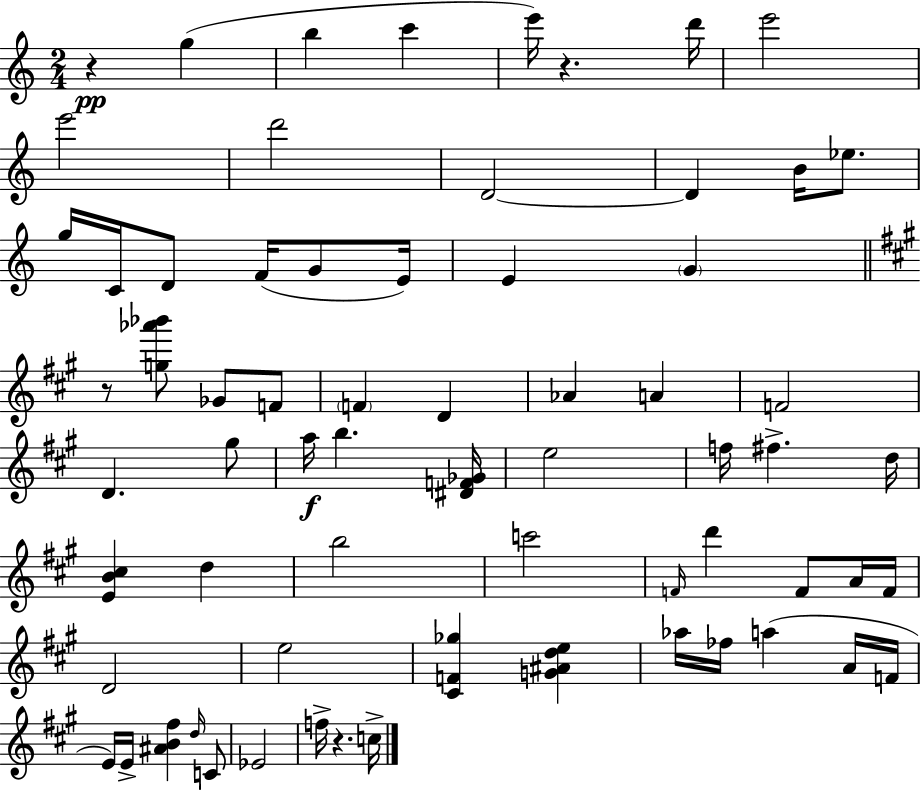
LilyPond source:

{
  \clef treble
  \numericTimeSignature
  \time 2/4
  \key a \minor
  r4\pp g''4( | b''4 c'''4 | e'''16) r4. d'''16 | e'''2 | \break e'''2 | d'''2 | d'2~ | d'4 b'16 ees''8. | \break g''16 c'16 d'8 f'16( g'8 e'16) | e'4 \parenthesize g'4 | \bar "||" \break \key a \major r8 <g'' aes''' bes'''>8 ges'8 f'8 | \parenthesize f'4 d'4 | aes'4 a'4 | f'2 | \break d'4. gis''8 | a''16\f b''4. <dis' f' ges'>16 | e''2 | f''16 fis''4.-> d''16 | \break <e' b' cis''>4 d''4 | b''2 | c'''2 | \grace { f'16 } d'''4 f'8 a'16 f'16 | \break d'2 | e''2 | <cis' f' ges''>4 <g' ais' d'' e''>4 | aes''16 fes''16 a''4( a'16 f'16 | \break e'16) e'16-> <ais' b' fis''>4 \grace { d''16 } c'8 | ees'2 | f''16-> r4. c''16-> | \bar "|."
}